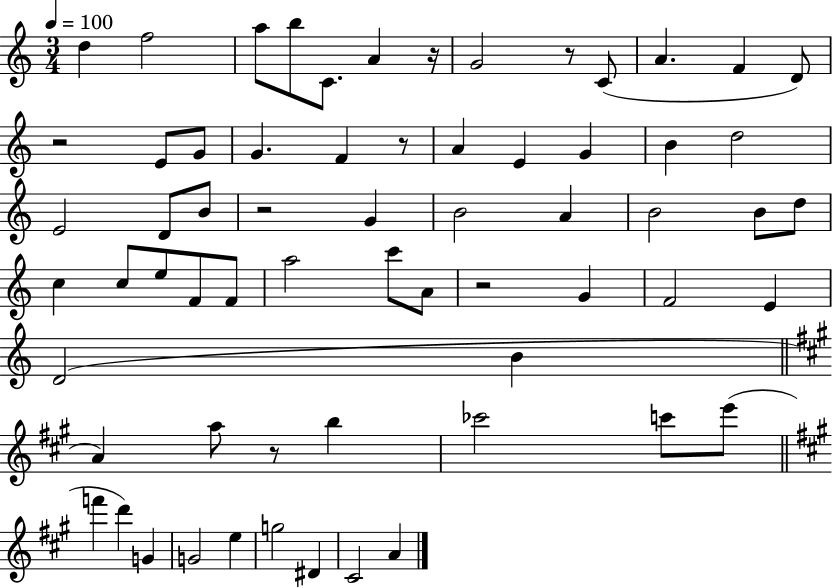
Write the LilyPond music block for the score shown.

{
  \clef treble
  \numericTimeSignature
  \time 3/4
  \key c \major
  \tempo 4 = 100
  d''4 f''2 | a''8 b''8 c'8. a'4 r16 | g'2 r8 c'8( | a'4. f'4 d'8) | \break r2 e'8 g'8 | g'4. f'4 r8 | a'4 e'4 g'4 | b'4 d''2 | \break e'2 d'8 b'8 | r2 g'4 | b'2 a'4 | b'2 b'8 d''8 | \break c''4 c''8 e''8 f'8 f'8 | a''2 c'''8 a'8 | r2 g'4 | f'2 e'4 | \break d'2( b'4 | \bar "||" \break \key a \major a'4) a''8 r8 b''4 | ces'''2 c'''8 e'''8( | \bar "||" \break \key a \major f'''4 d'''4) g'4 | g'2 e''4 | g''2 dis'4 | cis'2 a'4 | \break \bar "|."
}